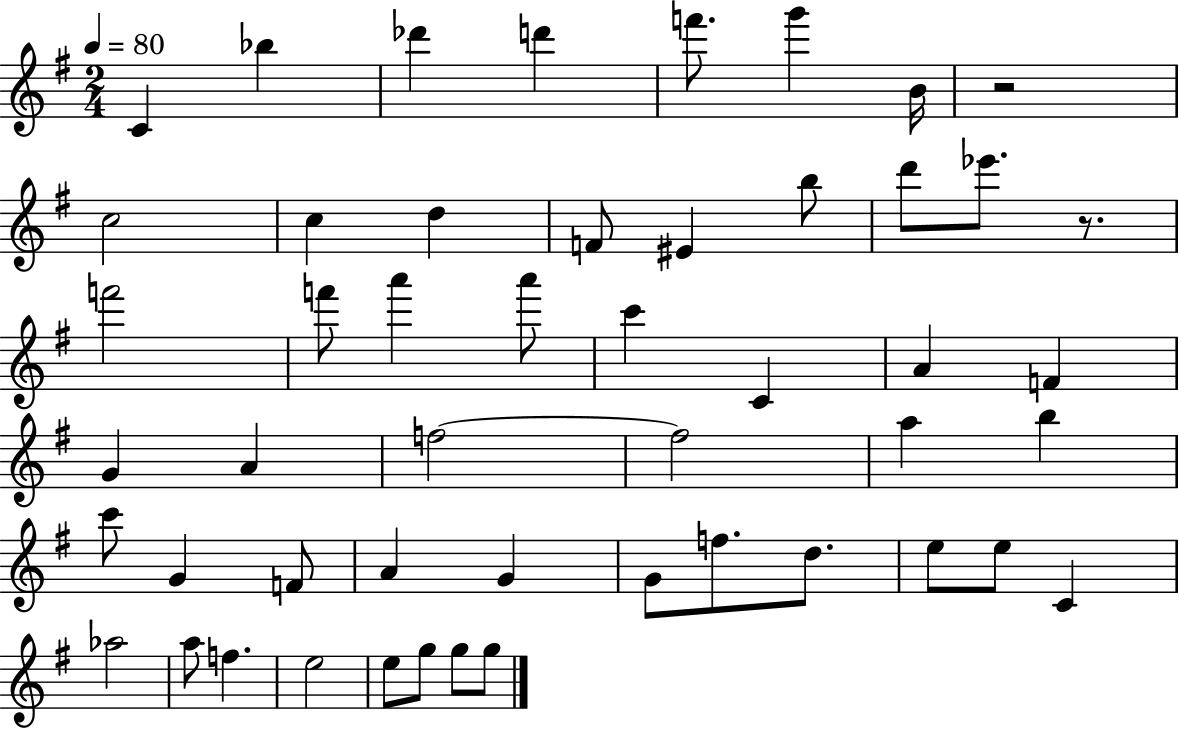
{
  \clef treble
  \numericTimeSignature
  \time 2/4
  \key g \major
  \tempo 4 = 80
  c'4 bes''4 | des'''4 d'''4 | f'''8. g'''4 b'16 | r2 | \break c''2 | c''4 d''4 | f'8 eis'4 b''8 | d'''8 ees'''8. r8. | \break f'''2 | f'''8 a'''4 a'''8 | c'''4 c'4 | a'4 f'4 | \break g'4 a'4 | f''2~ | f''2 | a''4 b''4 | \break c'''8 g'4 f'8 | a'4 g'4 | g'8 f''8. d''8. | e''8 e''8 c'4 | \break aes''2 | a''8 f''4. | e''2 | e''8 g''8 g''8 g''8 | \break \bar "|."
}